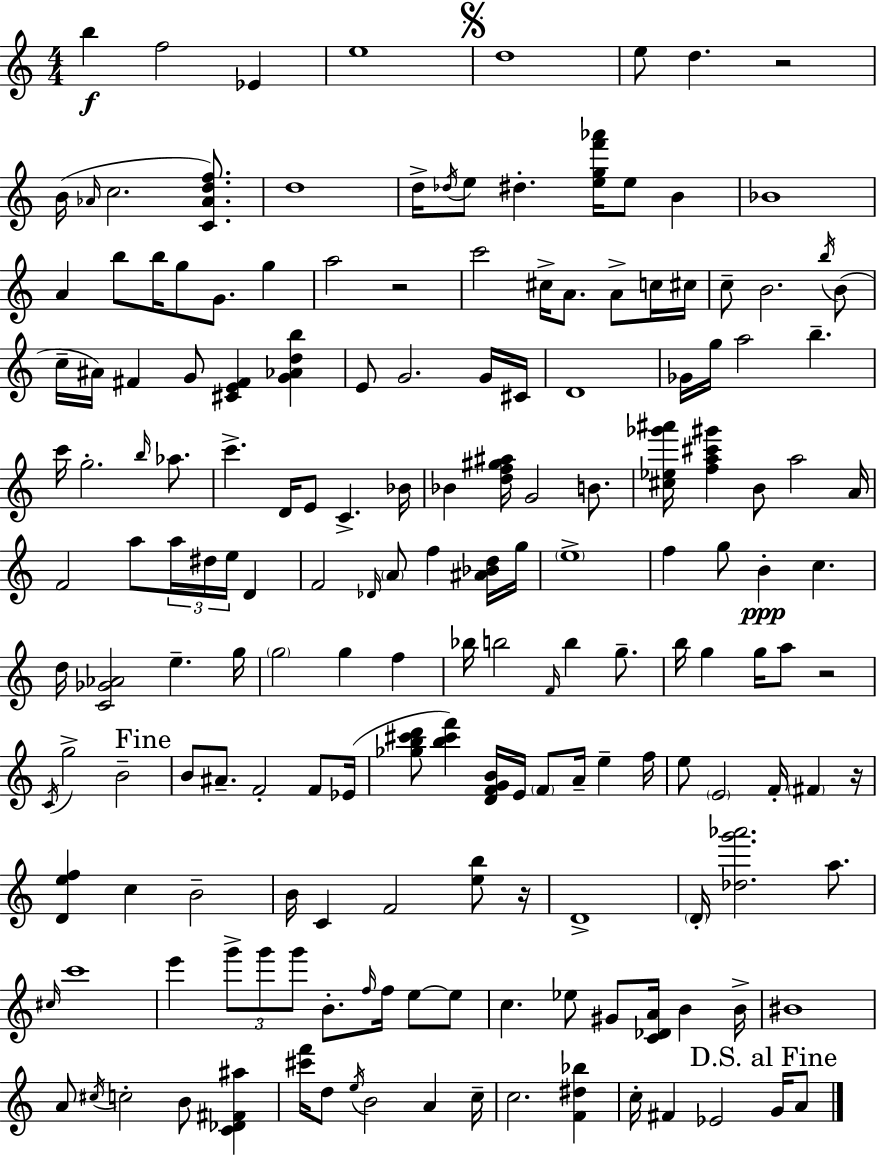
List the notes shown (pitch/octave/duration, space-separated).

B5/q F5/h Eb4/q E5/w D5/w E5/e D5/q. R/h B4/s {Ab4/s} C5/h. [C4,Ab4,D5,F5]/e. D5/w D5/s {Db5/s} E5/e D#5/q. [E5,G5,F6,Ab6]/s E5/e B4/q Bb4/w A4/q B5/e B5/s G5/e G4/e. G5/q A5/h R/h C6/h C#5/s A4/e. A4/e C5/s C#5/s C5/e B4/h. {B5/s} B4/e C5/s A#4/s F#4/q G4/e [C#4,E4,F#4]/q [G4,Ab4,D5,B5]/q E4/e G4/h. G4/s C#4/s D4/w Gb4/s G5/s A5/h B5/q. C6/s G5/h. {B5/s} Ab5/e. C6/q. D4/s E4/e C4/q. Bb4/s Bb4/q [D5,F5,G#5,A#5]/s G4/h B4/e. [C#5,Eb5,Gb6,A#6]/s [F5,A5,C#6,G#6]/q B4/e A5/h A4/s F4/h A5/e 3(A5/s D#5/s E5/s) D4/q F4/h {Db4/s} A4/e F5/q [A#4,Bb4,D5]/s G5/s E5/w F5/q G5/e B4/q C5/q. D5/s [C4,Gb4,Ab4]/h E5/q. G5/s G5/h G5/q F5/q Bb5/s B5/h {F4/s} B5/q G5/e. B5/s G5/q G5/s A5/e R/h {C4/s} G5/h B4/h B4/e A#4/e. F4/h F4/e Eb4/s [Gb5,B5,C#6,D6]/e [B5,C#6,F6]/q [D4,F4,G4,B4]/s E4/s F4/e A4/s E5/q F5/s E5/e E4/h F4/s F#4/q R/s [D4,E5,F5]/q C5/q B4/h B4/s C4/q F4/h [E5,B5]/e R/s D4/w D4/s [Db5,G6,Ab6]/h. A5/e. {C#5/s} C6/w E6/q 3(G6/e G6/e G6/e) B4/e. {F5/s} F5/s E5/e E5/e C5/q. Eb5/e G#4/e [C4,Db4,A4]/s B4/q B4/s B#4/w A4/e {C#5/s} C5/h B4/e [C4,Db4,F#4,A#5]/q [C#6,F6]/s D5/e {E5/s} B4/h A4/q C5/s C5/h. [F4,D#5,Bb5]/q C5/s F#4/q Eb4/h G4/s A4/e